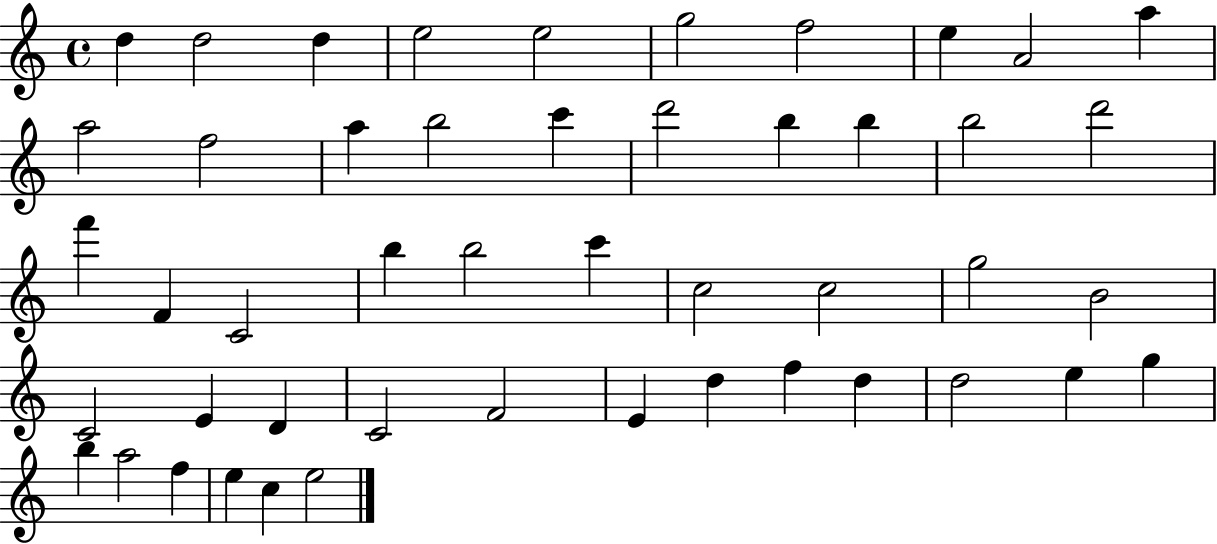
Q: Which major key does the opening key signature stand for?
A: C major